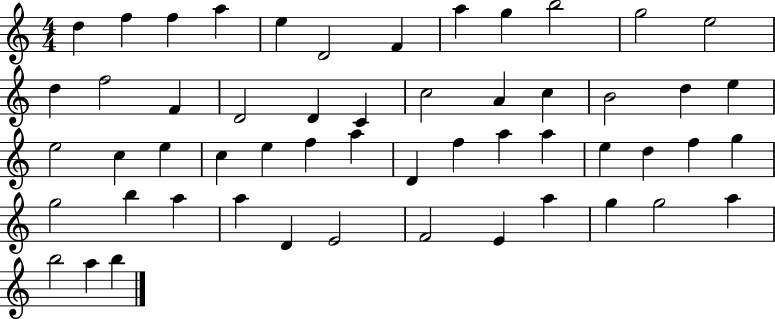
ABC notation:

X:1
T:
M:4/4
L:1/8
K:C
d2 f2 f2 a2 | e2 D4 F2 | a2 g2 b4 | g4 e4 |
d2 f4 F2 | D4 D2 C2 | c4 A2 c2 | B4 d2 e2 |
e4 c2 e2 | c2 e2 f2 a2 | D2 f2 a2 a2 | e2 d2 f2 g2 |
g4 b2 a2 | a2 D2 E4 | F4 E2 a2 | g2 g4 a2 |
b4 a2 b2 |]